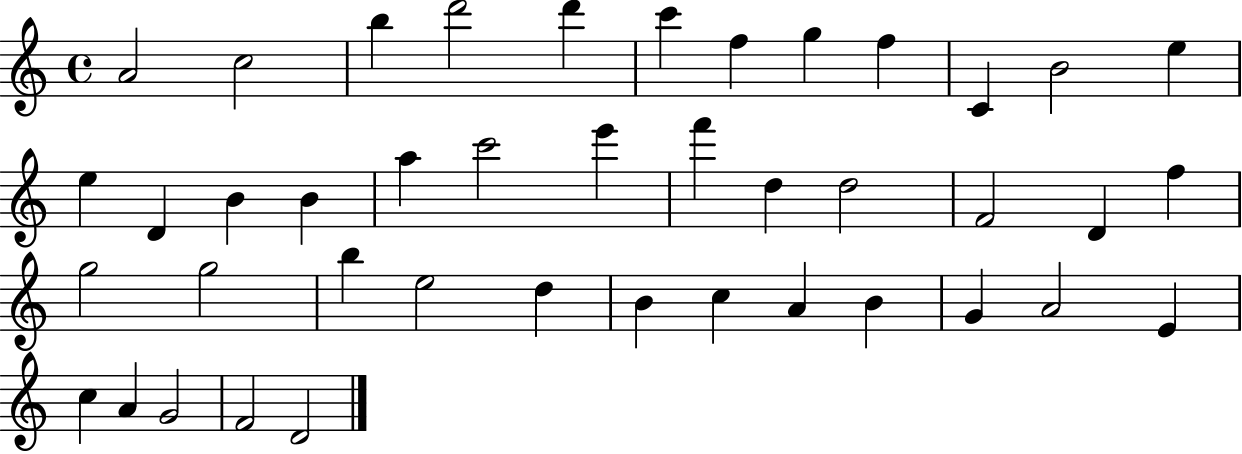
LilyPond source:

{
  \clef treble
  \time 4/4
  \defaultTimeSignature
  \key c \major
  a'2 c''2 | b''4 d'''2 d'''4 | c'''4 f''4 g''4 f''4 | c'4 b'2 e''4 | \break e''4 d'4 b'4 b'4 | a''4 c'''2 e'''4 | f'''4 d''4 d''2 | f'2 d'4 f''4 | \break g''2 g''2 | b''4 e''2 d''4 | b'4 c''4 a'4 b'4 | g'4 a'2 e'4 | \break c''4 a'4 g'2 | f'2 d'2 | \bar "|."
}